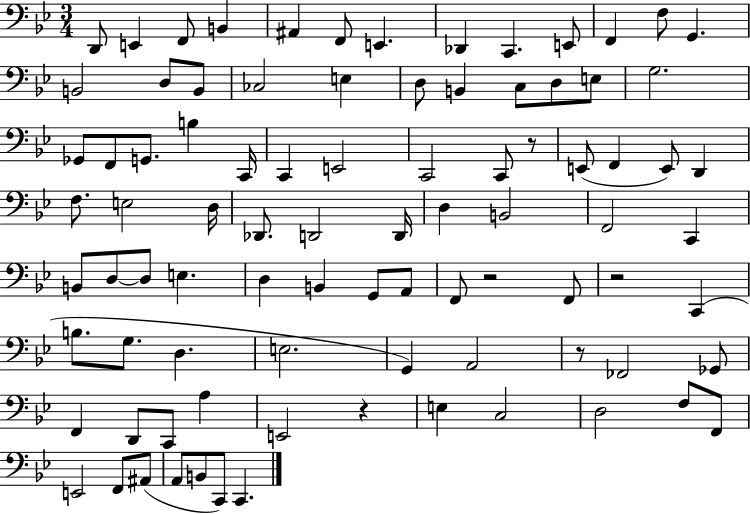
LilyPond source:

{
  \clef bass
  \numericTimeSignature
  \time 3/4
  \key bes \major
  d,8 e,4 f,8 b,4 | ais,4 f,8 e,4. | des,4 c,4. e,8 | f,4 f8 g,4. | \break b,2 d8 b,8 | ces2 e4 | d8 b,4 c8 d8 e8 | g2. | \break ges,8 f,8 g,8. b4 c,16 | c,4 e,2 | c,2 c,8 r8 | e,8( f,4 e,8) d,4 | \break f8. e2 d16 | des,8. d,2 d,16 | d4 b,2 | f,2 c,4 | \break b,8 d8~ d8 e4. | d4 b,4 g,8 a,8 | f,8 r2 f,8 | r2 c,4( | \break b8. g8. d4. | e2. | g,4) a,2 | r8 fes,2 ges,8 | \break f,4 d,8 c,8 a4 | e,2 r4 | e4 c2 | d2 f8 f,8 | \break e,2 f,8 ais,8( | a,8 b,8 c,8) c,4. | \bar "|."
}